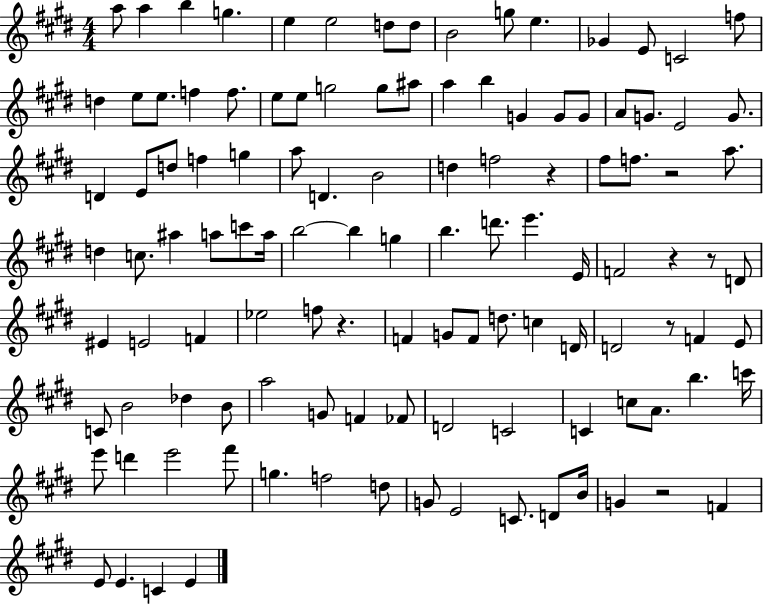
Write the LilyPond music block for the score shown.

{
  \clef treble
  \numericTimeSignature
  \time 4/4
  \key e \major
  a''8 a''4 b''4 g''4. | e''4 e''2 d''8 d''8 | b'2 g''8 e''4. | ges'4 e'8 c'2 f''8 | \break d''4 e''8 e''8. f''4 f''8. | e''8 e''8 g''2 g''8 ais''8 | a''4 b''4 g'4 g'8 g'8 | a'8 g'8. e'2 g'8. | \break d'4 e'8 d''8 f''4 g''4 | a''8 d'4. b'2 | d''4 f''2 r4 | fis''8 f''8. r2 a''8. | \break d''4 c''8. ais''4 a''8 c'''8 a''16 | b''2~ b''4 g''4 | b''4. d'''8. e'''4. e'16 | f'2 r4 r8 d'8 | \break eis'4 e'2 f'4 | ees''2 f''8 r4. | f'4 g'8 f'8 d''8. c''4 d'16 | d'2 r8 f'4 e'8 | \break c'8 b'2 des''4 b'8 | a''2 g'8 f'4 fes'8 | d'2 c'2 | c'4 c''8 a'8. b''4. c'''16 | \break e'''8 d'''4 e'''2 fis'''8 | g''4. f''2 d''8 | g'8 e'2 c'8. d'8 b'16 | g'4 r2 f'4 | \break e'8 e'4. c'4 e'4 | \bar "|."
}